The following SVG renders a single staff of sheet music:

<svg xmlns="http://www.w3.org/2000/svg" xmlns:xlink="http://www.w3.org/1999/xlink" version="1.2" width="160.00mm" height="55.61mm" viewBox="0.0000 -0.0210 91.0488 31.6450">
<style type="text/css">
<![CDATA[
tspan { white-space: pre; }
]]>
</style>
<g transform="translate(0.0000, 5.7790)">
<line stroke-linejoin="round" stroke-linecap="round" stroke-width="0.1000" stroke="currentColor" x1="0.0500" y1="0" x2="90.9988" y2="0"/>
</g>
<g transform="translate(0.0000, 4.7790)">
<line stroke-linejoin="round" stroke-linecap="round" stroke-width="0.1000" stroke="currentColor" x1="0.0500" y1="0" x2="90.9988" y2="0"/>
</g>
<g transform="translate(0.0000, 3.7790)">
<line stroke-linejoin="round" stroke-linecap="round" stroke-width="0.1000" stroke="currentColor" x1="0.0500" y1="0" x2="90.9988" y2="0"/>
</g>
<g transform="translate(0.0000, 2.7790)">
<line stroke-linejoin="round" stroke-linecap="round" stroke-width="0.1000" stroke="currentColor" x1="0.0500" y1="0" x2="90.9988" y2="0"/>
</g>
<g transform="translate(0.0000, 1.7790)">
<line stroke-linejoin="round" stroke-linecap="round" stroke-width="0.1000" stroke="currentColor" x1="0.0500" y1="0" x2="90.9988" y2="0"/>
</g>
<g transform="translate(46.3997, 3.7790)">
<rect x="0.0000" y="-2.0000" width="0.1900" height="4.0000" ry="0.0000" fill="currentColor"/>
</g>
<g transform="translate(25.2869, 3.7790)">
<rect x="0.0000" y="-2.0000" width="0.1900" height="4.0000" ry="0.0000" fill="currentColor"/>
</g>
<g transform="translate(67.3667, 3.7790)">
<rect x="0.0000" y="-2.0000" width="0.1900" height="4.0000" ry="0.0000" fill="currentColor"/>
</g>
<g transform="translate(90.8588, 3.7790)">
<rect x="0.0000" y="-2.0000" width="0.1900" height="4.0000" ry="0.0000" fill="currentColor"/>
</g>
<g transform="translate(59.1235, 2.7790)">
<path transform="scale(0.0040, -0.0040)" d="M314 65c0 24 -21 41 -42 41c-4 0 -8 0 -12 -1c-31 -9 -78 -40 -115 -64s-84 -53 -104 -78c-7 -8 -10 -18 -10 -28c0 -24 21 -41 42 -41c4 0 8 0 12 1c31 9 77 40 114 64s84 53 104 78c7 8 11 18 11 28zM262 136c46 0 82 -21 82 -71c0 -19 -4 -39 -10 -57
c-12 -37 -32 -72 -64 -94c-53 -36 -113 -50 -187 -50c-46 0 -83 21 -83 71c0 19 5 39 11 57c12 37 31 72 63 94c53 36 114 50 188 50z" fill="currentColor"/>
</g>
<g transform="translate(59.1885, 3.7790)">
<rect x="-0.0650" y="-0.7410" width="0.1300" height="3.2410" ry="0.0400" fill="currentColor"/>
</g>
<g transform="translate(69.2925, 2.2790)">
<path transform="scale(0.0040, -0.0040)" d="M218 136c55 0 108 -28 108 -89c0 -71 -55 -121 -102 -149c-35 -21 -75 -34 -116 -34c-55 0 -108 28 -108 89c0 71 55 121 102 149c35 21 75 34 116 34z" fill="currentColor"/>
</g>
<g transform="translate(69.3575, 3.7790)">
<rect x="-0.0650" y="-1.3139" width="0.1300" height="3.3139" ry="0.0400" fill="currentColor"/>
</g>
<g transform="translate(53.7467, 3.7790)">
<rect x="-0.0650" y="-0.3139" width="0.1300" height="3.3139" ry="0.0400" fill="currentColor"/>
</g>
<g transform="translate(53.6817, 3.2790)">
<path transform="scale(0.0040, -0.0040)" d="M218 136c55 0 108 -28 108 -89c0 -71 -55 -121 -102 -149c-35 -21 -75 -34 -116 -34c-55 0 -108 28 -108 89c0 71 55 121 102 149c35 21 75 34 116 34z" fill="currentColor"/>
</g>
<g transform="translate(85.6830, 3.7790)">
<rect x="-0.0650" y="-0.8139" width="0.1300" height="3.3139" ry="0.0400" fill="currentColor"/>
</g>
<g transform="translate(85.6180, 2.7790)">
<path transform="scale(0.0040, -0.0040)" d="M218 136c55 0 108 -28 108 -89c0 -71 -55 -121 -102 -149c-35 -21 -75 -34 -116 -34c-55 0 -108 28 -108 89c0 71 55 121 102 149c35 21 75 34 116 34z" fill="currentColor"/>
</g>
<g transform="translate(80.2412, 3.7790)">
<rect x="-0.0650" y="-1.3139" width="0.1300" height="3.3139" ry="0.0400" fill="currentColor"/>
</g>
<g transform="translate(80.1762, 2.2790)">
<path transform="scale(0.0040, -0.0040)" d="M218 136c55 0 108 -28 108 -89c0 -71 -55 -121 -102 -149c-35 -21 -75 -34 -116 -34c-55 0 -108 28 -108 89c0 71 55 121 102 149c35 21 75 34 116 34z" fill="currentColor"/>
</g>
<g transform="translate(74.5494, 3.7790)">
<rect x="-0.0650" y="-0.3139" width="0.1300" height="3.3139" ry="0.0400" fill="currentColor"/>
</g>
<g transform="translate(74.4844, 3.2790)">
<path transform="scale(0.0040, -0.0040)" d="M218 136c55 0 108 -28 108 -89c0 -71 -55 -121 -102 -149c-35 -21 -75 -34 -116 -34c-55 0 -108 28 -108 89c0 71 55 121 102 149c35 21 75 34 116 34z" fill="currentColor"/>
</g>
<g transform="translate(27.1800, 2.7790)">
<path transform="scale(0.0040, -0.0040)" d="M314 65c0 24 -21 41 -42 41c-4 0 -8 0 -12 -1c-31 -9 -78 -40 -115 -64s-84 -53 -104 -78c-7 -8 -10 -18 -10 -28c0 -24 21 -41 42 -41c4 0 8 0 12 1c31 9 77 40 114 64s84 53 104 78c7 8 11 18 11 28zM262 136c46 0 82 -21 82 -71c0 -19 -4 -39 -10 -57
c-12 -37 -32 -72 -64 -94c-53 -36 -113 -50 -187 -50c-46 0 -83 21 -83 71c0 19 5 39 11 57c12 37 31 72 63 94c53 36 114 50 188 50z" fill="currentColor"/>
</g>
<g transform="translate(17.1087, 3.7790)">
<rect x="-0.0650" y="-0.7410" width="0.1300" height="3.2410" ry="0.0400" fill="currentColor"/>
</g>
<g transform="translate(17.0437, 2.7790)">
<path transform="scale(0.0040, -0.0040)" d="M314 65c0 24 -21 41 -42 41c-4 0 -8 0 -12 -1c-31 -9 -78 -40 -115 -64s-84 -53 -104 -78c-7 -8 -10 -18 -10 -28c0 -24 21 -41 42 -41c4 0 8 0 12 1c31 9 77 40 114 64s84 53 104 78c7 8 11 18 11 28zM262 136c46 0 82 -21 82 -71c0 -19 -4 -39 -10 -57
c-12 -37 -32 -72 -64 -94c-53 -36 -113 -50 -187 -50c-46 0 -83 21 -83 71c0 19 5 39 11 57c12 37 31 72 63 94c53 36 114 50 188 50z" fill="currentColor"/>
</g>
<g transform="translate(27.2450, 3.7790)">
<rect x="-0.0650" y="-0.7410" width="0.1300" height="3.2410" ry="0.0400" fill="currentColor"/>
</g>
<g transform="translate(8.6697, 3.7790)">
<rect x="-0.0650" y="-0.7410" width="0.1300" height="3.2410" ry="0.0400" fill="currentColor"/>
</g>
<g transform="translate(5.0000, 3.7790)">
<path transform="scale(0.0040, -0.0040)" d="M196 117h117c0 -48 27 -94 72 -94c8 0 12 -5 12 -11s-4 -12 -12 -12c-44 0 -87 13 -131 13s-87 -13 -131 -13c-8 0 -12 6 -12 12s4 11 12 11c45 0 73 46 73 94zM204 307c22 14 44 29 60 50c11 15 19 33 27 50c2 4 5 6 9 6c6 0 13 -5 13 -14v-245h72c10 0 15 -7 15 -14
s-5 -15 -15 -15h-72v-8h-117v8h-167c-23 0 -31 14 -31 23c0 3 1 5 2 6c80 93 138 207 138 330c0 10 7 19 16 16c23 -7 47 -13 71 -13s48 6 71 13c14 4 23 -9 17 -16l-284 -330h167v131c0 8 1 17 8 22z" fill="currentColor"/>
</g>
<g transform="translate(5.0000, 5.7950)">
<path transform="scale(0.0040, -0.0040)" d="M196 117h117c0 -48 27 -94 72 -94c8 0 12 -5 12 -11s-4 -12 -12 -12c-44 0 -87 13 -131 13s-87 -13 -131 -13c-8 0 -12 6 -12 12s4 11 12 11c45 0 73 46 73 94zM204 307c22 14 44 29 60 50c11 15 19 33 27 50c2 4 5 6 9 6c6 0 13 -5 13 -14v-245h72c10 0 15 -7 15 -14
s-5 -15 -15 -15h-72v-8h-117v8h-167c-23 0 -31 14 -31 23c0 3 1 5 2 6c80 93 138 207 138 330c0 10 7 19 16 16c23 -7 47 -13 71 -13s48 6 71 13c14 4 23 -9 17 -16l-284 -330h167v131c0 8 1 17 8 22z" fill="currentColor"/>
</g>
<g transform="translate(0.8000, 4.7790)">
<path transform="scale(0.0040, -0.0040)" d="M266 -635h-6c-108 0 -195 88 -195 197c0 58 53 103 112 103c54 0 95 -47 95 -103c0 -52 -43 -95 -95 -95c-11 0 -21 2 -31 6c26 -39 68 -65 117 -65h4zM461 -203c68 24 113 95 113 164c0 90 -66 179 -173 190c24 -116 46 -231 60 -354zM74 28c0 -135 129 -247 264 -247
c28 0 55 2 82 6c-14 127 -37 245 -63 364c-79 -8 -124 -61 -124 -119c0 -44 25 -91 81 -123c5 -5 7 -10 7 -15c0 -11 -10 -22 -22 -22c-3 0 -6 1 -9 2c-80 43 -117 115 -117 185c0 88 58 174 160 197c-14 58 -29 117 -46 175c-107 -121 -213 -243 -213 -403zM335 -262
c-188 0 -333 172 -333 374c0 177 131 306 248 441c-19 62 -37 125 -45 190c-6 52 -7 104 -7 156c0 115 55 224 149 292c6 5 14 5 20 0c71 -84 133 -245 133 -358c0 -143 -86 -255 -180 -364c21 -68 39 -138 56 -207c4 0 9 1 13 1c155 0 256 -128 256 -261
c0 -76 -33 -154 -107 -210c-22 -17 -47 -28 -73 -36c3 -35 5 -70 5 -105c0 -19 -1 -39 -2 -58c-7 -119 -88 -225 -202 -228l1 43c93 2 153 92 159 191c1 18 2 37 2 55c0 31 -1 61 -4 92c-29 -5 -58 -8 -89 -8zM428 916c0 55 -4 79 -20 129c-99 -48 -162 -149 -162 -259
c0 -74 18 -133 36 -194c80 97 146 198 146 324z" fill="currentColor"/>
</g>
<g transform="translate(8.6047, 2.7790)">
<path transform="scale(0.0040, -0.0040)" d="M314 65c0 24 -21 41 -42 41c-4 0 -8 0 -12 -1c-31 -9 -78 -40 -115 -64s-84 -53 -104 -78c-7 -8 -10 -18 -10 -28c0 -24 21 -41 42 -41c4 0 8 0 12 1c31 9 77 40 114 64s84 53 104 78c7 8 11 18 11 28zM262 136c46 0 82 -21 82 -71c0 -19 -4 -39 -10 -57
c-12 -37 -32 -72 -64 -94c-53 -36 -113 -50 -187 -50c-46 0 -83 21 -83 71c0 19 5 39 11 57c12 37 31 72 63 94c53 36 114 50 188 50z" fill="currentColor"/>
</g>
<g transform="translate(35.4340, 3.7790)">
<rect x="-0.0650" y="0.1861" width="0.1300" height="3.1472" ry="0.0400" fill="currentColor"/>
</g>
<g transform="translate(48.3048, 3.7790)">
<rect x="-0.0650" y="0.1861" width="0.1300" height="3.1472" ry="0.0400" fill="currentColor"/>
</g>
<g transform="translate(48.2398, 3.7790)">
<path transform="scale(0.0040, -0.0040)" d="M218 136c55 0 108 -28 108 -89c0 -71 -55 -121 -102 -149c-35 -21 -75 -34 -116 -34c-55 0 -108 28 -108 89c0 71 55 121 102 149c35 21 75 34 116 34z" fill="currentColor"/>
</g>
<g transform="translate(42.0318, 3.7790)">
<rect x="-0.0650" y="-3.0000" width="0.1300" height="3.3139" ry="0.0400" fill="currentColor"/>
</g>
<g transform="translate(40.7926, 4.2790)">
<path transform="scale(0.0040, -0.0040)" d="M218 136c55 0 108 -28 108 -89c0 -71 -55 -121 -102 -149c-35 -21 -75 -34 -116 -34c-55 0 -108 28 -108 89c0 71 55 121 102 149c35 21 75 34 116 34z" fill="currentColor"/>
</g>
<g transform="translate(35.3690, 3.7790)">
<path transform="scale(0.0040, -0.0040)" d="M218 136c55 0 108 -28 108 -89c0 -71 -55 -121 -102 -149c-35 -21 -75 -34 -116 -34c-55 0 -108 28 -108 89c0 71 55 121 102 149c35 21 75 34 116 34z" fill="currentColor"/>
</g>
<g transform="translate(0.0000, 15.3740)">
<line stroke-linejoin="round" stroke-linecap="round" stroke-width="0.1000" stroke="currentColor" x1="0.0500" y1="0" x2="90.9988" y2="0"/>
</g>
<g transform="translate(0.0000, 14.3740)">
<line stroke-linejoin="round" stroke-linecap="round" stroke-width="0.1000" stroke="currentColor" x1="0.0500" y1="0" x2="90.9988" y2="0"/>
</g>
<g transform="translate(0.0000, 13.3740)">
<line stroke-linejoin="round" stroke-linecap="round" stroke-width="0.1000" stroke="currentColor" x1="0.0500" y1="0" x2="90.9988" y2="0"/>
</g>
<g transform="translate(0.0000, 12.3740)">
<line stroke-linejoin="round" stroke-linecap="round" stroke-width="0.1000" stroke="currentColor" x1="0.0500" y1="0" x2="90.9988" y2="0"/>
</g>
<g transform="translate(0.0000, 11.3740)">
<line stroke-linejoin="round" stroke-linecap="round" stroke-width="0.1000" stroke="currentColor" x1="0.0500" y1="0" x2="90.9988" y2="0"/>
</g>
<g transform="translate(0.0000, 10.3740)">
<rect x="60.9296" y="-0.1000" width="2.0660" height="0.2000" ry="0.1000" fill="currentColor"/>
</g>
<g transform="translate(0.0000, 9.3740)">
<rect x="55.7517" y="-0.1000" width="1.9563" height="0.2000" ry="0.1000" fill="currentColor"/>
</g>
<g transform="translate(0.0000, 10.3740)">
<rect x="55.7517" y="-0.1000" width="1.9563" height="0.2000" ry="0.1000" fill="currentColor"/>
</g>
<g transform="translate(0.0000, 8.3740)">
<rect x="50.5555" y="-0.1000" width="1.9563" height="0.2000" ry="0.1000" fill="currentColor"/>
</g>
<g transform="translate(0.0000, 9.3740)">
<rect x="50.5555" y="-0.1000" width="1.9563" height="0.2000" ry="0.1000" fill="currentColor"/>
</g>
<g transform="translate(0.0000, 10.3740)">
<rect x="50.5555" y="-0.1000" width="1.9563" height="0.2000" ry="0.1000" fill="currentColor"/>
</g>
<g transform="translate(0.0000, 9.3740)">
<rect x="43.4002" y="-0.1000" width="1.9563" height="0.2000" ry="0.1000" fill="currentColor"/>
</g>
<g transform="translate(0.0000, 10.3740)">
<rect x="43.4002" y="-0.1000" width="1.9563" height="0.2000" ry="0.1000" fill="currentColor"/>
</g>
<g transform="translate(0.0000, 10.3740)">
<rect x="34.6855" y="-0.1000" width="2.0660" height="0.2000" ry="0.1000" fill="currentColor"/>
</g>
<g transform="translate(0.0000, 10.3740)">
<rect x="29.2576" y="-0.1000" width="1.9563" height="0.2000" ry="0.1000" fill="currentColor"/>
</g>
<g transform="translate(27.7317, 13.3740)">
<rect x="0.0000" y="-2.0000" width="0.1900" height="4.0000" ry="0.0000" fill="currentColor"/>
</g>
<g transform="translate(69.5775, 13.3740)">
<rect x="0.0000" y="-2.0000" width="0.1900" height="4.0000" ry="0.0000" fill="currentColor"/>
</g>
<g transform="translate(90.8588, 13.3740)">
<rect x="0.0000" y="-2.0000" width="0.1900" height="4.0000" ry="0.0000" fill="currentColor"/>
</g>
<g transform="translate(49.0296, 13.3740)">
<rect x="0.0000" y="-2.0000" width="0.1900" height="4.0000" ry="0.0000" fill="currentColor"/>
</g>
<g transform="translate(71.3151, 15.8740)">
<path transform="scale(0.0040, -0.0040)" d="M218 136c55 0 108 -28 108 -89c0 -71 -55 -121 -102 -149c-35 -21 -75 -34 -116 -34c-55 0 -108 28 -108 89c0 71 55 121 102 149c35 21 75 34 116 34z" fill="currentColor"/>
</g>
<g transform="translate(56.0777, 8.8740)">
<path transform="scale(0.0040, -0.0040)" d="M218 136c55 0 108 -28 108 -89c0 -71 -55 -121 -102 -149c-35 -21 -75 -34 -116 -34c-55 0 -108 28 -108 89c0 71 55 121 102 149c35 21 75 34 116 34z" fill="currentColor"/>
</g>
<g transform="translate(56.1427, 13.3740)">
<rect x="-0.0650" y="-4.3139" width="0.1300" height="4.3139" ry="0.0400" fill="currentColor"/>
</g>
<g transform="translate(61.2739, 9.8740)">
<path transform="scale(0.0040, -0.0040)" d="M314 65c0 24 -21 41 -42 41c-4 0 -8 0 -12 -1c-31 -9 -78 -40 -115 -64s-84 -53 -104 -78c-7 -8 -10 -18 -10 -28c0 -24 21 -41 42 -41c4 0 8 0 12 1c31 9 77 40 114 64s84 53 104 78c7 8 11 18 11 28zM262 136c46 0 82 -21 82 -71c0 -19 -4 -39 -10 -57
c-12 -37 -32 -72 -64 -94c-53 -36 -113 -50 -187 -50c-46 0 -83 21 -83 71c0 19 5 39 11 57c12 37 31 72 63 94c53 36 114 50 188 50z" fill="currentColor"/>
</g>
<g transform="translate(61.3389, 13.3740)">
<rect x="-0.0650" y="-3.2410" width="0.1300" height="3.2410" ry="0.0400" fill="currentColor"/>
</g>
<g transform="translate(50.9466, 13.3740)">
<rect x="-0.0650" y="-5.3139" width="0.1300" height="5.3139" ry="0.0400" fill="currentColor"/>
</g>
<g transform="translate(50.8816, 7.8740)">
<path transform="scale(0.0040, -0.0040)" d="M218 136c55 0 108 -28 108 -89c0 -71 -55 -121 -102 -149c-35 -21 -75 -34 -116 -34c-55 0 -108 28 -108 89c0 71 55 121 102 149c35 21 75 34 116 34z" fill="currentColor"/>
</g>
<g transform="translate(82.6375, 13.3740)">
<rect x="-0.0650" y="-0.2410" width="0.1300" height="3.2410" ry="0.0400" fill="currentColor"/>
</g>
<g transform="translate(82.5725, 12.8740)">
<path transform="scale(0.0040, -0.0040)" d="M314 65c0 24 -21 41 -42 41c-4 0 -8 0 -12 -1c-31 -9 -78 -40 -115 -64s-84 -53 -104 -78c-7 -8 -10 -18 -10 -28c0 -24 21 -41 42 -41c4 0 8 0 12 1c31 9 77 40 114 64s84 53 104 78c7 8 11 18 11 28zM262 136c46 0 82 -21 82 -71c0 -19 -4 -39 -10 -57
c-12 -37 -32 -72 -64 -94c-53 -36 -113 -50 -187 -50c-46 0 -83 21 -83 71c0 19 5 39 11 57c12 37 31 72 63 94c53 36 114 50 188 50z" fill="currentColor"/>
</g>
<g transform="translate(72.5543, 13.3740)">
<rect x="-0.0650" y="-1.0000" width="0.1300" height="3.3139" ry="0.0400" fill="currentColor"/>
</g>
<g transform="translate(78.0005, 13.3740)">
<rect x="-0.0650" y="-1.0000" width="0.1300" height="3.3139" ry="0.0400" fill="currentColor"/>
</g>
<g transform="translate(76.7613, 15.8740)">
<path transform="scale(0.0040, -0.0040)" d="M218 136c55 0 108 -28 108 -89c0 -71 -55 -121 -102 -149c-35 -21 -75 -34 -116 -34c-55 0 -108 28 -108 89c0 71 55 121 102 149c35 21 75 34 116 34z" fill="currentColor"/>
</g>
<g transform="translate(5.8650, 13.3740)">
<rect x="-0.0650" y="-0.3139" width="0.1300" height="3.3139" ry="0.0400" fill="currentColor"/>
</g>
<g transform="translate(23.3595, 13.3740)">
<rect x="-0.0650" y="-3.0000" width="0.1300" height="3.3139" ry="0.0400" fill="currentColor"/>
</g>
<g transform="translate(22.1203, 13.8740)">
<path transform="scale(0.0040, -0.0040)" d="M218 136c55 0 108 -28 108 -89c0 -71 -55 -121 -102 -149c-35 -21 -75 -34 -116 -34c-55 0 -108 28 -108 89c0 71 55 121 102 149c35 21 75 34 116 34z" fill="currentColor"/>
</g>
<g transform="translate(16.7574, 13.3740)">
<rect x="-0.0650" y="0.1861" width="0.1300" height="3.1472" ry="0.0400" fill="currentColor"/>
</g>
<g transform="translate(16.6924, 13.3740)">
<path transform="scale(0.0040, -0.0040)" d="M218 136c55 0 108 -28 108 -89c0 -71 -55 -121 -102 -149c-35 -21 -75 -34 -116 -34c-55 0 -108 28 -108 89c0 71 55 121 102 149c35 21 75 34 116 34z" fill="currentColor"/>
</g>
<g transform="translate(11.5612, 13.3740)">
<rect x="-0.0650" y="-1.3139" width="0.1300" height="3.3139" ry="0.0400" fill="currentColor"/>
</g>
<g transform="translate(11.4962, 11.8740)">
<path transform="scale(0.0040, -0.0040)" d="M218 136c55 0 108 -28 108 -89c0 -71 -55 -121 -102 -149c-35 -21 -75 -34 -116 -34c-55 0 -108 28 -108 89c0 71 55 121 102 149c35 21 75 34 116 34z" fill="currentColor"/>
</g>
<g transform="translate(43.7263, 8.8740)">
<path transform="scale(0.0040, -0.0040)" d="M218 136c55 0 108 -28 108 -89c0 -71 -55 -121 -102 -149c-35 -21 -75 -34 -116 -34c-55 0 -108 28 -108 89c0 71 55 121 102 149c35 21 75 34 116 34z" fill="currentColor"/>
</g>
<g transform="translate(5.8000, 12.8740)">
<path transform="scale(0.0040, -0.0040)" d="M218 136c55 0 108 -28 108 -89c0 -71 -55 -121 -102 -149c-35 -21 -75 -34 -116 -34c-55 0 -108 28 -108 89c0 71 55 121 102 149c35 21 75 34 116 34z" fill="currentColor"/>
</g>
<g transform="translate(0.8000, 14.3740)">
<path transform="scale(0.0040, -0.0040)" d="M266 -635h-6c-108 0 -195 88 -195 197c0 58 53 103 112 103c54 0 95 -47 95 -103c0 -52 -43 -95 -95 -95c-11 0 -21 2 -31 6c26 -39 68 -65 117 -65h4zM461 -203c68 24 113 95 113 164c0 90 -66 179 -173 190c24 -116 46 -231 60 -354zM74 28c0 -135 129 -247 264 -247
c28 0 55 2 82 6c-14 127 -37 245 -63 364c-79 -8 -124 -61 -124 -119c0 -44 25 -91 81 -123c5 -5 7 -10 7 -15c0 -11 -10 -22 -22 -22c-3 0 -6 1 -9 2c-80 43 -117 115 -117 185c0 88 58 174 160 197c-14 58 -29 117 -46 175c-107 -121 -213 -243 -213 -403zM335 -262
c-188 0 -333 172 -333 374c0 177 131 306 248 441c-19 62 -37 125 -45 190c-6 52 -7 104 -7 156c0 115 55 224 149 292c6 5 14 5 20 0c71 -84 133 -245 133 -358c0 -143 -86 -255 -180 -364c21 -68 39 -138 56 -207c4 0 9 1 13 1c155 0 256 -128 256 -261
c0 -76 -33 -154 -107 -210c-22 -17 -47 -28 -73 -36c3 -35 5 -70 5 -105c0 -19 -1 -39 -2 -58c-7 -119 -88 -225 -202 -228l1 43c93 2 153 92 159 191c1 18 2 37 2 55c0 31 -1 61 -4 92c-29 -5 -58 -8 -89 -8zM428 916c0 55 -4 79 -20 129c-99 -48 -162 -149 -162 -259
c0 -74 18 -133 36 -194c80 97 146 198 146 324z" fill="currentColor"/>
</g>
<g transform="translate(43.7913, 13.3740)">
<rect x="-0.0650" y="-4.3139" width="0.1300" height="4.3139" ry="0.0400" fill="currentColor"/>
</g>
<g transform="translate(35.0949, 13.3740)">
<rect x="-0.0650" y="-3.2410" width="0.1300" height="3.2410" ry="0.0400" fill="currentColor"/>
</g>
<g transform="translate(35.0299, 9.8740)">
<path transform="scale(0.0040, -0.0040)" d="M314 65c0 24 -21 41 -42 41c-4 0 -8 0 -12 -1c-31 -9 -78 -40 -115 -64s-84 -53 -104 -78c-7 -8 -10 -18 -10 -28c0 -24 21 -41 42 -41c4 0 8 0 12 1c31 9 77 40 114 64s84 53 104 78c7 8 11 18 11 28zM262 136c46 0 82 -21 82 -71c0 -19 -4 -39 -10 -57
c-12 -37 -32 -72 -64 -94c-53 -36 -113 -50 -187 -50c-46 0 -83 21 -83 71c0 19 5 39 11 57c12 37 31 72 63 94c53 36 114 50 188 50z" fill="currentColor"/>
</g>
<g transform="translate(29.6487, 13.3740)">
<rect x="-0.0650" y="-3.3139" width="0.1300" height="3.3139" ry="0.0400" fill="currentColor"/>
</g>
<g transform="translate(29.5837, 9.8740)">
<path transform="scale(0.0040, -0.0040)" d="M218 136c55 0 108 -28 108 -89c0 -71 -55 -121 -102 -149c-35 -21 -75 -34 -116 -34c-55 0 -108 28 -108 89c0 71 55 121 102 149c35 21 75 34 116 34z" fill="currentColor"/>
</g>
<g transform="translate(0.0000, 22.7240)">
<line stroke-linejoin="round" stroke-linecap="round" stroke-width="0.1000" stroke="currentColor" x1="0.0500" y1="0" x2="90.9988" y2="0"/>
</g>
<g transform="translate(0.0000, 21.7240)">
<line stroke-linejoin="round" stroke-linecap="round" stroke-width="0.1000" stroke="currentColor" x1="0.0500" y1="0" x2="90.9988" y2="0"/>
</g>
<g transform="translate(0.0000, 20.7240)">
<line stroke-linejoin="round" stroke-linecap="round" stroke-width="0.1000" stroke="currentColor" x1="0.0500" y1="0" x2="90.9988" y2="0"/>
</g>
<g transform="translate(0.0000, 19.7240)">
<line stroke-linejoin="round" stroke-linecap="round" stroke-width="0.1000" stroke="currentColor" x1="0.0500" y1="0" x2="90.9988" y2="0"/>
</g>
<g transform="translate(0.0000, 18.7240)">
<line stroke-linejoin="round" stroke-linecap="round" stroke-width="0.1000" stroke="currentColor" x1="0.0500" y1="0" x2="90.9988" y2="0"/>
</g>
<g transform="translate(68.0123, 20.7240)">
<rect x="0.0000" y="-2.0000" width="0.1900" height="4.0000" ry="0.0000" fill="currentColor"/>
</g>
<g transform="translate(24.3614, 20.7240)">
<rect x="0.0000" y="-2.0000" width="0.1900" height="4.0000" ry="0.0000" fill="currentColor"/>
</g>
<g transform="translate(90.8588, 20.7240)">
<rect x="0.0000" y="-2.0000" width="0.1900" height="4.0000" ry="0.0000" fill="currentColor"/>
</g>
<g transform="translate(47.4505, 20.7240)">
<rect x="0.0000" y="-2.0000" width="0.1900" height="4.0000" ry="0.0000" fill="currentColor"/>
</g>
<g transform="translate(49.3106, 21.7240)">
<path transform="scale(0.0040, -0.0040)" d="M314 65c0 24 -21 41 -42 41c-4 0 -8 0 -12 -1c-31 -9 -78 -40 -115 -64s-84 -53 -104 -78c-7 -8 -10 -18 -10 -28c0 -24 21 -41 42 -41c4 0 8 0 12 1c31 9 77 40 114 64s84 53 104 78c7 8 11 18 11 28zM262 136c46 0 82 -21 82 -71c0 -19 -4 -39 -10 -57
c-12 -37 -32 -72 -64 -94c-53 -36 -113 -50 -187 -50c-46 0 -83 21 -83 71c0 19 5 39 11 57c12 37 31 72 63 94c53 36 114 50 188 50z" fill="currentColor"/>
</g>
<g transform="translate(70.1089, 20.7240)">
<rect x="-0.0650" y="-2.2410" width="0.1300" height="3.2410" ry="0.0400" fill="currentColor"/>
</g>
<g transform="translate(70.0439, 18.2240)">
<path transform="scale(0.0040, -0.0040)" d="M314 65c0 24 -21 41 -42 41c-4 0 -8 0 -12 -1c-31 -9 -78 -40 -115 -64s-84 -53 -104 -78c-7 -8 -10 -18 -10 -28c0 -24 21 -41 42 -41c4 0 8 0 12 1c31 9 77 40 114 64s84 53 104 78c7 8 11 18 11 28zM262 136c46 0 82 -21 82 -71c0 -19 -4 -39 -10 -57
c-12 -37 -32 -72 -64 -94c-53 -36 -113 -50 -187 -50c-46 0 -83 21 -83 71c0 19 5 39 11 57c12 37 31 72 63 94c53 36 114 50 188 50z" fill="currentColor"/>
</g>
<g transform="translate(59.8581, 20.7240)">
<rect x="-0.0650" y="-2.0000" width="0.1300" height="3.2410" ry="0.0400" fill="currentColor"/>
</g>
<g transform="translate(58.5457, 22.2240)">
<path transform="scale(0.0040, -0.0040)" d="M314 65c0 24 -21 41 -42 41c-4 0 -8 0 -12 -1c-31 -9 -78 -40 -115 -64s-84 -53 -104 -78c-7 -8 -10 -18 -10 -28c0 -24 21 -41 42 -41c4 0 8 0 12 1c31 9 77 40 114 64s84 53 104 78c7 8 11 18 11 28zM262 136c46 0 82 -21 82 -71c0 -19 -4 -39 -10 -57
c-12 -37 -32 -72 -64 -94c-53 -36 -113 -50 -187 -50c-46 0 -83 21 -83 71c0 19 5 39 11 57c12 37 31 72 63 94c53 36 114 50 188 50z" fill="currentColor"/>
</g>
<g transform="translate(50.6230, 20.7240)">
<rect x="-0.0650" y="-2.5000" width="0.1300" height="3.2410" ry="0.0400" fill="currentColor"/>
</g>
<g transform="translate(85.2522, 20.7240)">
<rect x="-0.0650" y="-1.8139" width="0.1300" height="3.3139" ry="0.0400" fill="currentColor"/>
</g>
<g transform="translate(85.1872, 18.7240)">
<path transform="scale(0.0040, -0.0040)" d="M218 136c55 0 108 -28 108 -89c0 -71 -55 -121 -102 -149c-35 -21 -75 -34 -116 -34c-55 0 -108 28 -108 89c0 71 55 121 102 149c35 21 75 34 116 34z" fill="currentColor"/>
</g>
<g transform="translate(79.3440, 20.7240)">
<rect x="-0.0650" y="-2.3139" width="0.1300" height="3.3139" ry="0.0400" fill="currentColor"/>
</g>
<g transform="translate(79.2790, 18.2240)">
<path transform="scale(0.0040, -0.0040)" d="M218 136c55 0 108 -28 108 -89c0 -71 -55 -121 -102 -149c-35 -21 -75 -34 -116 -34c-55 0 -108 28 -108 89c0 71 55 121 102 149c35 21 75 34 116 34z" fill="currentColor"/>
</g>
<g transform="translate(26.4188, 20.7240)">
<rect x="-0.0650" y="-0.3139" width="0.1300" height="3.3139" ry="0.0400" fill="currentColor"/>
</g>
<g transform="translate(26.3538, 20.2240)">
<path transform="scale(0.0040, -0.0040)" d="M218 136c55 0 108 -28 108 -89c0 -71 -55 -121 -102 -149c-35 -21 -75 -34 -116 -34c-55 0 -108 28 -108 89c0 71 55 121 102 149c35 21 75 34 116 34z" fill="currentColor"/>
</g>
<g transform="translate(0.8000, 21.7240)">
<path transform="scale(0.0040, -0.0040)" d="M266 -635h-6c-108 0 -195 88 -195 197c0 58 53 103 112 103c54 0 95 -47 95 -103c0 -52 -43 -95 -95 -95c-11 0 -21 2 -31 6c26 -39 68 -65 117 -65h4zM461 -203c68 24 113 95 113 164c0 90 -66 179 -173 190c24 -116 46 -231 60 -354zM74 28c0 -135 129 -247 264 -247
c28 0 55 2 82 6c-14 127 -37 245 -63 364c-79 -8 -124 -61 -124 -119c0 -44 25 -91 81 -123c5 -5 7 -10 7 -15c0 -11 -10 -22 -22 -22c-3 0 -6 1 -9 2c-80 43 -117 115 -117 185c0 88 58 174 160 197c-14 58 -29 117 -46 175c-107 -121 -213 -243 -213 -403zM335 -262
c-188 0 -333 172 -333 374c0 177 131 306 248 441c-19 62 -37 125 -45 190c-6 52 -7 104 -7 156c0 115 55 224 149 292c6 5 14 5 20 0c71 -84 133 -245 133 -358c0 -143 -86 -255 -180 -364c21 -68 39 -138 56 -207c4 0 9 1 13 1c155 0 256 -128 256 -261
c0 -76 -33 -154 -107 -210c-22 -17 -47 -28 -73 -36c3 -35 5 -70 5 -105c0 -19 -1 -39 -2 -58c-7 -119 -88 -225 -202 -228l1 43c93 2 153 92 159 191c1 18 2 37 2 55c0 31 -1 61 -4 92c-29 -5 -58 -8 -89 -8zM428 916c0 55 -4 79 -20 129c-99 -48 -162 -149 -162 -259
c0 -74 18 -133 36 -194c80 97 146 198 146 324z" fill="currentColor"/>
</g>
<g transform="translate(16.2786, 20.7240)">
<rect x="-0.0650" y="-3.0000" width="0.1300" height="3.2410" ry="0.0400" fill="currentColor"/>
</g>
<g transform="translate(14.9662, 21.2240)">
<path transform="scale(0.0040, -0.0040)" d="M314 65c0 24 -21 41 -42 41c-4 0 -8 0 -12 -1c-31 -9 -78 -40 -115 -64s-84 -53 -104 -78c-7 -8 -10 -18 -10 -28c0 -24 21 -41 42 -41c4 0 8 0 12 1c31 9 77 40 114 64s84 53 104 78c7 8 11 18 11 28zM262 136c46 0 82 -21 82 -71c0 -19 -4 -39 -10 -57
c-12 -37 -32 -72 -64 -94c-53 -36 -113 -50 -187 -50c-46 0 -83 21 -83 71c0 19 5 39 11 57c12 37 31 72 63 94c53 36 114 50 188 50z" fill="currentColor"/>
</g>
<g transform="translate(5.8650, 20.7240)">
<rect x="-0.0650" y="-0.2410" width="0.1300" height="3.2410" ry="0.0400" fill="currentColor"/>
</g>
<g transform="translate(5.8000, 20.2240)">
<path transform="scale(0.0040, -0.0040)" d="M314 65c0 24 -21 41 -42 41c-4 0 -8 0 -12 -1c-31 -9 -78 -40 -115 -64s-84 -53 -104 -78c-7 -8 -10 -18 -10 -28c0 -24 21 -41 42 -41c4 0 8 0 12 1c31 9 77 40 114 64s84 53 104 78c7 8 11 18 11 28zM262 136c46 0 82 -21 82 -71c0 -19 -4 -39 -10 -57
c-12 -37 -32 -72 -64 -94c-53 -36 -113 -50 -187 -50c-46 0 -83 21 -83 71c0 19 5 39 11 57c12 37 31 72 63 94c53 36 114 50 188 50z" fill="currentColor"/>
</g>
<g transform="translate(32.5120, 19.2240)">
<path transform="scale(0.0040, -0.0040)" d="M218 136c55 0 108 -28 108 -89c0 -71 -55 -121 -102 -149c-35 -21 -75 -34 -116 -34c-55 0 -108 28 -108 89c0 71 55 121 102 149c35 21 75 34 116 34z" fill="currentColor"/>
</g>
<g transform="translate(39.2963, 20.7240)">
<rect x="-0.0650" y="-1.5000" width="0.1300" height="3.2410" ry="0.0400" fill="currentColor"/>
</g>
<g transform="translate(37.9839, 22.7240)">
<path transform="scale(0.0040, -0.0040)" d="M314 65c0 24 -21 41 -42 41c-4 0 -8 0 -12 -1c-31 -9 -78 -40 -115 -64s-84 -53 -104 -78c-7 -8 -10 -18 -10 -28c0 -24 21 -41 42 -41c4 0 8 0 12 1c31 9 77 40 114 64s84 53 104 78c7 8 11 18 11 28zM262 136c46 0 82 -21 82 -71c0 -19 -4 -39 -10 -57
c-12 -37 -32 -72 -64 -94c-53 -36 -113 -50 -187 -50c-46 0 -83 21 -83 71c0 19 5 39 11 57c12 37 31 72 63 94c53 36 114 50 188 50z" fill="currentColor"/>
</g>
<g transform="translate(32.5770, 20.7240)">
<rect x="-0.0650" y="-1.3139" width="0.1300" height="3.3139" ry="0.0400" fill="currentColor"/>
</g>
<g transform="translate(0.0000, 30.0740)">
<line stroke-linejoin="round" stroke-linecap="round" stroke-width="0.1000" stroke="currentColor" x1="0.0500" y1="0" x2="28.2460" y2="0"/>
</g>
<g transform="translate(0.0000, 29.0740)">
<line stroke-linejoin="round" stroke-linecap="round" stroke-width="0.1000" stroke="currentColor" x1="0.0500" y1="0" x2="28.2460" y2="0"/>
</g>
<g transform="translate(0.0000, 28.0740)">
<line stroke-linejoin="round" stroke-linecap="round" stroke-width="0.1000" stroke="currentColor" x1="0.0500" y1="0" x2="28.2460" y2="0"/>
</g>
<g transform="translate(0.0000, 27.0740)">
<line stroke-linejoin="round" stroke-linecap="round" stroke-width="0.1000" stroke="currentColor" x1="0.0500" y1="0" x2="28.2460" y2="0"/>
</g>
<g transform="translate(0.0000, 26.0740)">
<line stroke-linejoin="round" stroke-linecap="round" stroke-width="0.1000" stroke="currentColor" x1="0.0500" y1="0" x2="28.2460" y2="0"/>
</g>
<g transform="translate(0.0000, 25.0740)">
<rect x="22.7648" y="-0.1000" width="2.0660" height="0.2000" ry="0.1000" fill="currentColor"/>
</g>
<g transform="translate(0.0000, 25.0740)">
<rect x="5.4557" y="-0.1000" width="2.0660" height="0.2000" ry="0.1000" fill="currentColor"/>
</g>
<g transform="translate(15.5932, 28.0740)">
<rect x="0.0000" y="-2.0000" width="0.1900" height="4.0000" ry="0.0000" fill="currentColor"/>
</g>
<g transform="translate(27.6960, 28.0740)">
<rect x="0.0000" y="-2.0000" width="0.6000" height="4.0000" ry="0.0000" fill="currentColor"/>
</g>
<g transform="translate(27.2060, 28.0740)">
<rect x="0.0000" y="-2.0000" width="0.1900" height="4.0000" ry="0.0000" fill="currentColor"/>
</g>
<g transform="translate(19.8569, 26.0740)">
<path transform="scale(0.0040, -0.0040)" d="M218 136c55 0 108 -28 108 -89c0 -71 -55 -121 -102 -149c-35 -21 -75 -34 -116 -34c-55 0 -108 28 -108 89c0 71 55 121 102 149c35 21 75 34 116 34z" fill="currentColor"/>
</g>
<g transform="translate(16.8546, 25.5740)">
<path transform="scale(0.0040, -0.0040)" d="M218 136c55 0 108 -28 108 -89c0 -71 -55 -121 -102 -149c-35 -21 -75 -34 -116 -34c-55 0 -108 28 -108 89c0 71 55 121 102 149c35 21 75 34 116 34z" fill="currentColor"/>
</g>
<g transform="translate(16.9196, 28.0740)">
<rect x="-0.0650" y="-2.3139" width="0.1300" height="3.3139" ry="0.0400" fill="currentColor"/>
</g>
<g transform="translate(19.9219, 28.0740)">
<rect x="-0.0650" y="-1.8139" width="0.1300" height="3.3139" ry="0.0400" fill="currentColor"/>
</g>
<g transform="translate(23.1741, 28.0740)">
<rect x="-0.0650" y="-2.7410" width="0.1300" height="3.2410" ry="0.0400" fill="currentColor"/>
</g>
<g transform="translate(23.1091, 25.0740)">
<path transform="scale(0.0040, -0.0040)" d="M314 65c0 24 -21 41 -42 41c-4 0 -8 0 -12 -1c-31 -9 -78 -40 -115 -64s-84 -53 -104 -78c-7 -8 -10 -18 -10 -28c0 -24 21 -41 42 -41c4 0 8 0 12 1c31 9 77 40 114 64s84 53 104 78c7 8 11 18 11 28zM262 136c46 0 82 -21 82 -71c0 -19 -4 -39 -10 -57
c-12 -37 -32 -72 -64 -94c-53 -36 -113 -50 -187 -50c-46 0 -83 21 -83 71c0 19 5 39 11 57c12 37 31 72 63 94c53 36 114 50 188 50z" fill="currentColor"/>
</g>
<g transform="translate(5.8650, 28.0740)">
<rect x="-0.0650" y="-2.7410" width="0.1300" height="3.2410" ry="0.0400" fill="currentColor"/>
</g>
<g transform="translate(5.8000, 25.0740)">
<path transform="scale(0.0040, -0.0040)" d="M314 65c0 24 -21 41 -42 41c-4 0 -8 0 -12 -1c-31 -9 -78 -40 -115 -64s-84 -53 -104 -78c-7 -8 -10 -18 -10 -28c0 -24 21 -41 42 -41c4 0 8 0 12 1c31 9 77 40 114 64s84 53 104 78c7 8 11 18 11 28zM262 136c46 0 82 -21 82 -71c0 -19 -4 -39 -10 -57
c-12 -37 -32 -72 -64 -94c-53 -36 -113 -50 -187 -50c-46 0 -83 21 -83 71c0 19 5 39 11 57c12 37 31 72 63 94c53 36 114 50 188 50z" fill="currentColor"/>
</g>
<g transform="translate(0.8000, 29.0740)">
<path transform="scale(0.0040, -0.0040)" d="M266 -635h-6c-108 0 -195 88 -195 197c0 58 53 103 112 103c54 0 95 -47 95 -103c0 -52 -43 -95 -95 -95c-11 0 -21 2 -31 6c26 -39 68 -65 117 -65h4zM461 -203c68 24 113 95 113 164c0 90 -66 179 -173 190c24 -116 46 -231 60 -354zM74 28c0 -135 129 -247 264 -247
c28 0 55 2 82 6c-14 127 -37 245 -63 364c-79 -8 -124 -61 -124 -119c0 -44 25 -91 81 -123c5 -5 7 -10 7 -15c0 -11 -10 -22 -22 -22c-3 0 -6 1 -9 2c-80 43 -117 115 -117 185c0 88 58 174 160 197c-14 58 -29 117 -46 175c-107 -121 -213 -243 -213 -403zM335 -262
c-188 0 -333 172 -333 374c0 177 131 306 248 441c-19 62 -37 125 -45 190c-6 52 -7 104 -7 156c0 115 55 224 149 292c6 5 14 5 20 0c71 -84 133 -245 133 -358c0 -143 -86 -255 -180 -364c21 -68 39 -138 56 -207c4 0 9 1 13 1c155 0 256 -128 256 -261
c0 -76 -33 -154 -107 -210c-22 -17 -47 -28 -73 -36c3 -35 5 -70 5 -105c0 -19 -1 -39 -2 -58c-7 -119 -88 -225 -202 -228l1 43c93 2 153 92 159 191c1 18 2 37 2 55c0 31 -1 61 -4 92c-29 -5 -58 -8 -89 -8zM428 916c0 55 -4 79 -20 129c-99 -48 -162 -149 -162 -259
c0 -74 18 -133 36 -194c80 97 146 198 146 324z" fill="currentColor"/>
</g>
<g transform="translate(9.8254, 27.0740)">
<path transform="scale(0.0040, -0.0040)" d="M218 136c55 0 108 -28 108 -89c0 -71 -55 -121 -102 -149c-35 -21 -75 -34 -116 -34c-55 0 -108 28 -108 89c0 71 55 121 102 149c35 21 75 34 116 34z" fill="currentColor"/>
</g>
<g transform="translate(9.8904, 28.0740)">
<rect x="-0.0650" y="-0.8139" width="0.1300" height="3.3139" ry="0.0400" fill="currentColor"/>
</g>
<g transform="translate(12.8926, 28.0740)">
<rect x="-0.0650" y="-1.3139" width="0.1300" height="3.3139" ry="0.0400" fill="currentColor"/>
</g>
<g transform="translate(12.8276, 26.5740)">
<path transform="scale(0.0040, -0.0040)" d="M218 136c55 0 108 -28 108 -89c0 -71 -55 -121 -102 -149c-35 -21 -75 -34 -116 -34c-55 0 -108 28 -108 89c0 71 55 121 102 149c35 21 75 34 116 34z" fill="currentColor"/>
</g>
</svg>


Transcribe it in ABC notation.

X:1
T:
M:4/4
L:1/8
K:C
d4 d4 | d4 B2 A2 | B2 c2 d4 | e2 c2 e2 d2 |
c2 e2 B2 A2 | b2 b4 d'2 | f'2 d'2 b4 | D2 D2 c4 |
c4 A4 | c2 e2 E4 | G4 F4 | g4 g2 f2 |
a4 d2 e2 | g2 f2 a4 |]